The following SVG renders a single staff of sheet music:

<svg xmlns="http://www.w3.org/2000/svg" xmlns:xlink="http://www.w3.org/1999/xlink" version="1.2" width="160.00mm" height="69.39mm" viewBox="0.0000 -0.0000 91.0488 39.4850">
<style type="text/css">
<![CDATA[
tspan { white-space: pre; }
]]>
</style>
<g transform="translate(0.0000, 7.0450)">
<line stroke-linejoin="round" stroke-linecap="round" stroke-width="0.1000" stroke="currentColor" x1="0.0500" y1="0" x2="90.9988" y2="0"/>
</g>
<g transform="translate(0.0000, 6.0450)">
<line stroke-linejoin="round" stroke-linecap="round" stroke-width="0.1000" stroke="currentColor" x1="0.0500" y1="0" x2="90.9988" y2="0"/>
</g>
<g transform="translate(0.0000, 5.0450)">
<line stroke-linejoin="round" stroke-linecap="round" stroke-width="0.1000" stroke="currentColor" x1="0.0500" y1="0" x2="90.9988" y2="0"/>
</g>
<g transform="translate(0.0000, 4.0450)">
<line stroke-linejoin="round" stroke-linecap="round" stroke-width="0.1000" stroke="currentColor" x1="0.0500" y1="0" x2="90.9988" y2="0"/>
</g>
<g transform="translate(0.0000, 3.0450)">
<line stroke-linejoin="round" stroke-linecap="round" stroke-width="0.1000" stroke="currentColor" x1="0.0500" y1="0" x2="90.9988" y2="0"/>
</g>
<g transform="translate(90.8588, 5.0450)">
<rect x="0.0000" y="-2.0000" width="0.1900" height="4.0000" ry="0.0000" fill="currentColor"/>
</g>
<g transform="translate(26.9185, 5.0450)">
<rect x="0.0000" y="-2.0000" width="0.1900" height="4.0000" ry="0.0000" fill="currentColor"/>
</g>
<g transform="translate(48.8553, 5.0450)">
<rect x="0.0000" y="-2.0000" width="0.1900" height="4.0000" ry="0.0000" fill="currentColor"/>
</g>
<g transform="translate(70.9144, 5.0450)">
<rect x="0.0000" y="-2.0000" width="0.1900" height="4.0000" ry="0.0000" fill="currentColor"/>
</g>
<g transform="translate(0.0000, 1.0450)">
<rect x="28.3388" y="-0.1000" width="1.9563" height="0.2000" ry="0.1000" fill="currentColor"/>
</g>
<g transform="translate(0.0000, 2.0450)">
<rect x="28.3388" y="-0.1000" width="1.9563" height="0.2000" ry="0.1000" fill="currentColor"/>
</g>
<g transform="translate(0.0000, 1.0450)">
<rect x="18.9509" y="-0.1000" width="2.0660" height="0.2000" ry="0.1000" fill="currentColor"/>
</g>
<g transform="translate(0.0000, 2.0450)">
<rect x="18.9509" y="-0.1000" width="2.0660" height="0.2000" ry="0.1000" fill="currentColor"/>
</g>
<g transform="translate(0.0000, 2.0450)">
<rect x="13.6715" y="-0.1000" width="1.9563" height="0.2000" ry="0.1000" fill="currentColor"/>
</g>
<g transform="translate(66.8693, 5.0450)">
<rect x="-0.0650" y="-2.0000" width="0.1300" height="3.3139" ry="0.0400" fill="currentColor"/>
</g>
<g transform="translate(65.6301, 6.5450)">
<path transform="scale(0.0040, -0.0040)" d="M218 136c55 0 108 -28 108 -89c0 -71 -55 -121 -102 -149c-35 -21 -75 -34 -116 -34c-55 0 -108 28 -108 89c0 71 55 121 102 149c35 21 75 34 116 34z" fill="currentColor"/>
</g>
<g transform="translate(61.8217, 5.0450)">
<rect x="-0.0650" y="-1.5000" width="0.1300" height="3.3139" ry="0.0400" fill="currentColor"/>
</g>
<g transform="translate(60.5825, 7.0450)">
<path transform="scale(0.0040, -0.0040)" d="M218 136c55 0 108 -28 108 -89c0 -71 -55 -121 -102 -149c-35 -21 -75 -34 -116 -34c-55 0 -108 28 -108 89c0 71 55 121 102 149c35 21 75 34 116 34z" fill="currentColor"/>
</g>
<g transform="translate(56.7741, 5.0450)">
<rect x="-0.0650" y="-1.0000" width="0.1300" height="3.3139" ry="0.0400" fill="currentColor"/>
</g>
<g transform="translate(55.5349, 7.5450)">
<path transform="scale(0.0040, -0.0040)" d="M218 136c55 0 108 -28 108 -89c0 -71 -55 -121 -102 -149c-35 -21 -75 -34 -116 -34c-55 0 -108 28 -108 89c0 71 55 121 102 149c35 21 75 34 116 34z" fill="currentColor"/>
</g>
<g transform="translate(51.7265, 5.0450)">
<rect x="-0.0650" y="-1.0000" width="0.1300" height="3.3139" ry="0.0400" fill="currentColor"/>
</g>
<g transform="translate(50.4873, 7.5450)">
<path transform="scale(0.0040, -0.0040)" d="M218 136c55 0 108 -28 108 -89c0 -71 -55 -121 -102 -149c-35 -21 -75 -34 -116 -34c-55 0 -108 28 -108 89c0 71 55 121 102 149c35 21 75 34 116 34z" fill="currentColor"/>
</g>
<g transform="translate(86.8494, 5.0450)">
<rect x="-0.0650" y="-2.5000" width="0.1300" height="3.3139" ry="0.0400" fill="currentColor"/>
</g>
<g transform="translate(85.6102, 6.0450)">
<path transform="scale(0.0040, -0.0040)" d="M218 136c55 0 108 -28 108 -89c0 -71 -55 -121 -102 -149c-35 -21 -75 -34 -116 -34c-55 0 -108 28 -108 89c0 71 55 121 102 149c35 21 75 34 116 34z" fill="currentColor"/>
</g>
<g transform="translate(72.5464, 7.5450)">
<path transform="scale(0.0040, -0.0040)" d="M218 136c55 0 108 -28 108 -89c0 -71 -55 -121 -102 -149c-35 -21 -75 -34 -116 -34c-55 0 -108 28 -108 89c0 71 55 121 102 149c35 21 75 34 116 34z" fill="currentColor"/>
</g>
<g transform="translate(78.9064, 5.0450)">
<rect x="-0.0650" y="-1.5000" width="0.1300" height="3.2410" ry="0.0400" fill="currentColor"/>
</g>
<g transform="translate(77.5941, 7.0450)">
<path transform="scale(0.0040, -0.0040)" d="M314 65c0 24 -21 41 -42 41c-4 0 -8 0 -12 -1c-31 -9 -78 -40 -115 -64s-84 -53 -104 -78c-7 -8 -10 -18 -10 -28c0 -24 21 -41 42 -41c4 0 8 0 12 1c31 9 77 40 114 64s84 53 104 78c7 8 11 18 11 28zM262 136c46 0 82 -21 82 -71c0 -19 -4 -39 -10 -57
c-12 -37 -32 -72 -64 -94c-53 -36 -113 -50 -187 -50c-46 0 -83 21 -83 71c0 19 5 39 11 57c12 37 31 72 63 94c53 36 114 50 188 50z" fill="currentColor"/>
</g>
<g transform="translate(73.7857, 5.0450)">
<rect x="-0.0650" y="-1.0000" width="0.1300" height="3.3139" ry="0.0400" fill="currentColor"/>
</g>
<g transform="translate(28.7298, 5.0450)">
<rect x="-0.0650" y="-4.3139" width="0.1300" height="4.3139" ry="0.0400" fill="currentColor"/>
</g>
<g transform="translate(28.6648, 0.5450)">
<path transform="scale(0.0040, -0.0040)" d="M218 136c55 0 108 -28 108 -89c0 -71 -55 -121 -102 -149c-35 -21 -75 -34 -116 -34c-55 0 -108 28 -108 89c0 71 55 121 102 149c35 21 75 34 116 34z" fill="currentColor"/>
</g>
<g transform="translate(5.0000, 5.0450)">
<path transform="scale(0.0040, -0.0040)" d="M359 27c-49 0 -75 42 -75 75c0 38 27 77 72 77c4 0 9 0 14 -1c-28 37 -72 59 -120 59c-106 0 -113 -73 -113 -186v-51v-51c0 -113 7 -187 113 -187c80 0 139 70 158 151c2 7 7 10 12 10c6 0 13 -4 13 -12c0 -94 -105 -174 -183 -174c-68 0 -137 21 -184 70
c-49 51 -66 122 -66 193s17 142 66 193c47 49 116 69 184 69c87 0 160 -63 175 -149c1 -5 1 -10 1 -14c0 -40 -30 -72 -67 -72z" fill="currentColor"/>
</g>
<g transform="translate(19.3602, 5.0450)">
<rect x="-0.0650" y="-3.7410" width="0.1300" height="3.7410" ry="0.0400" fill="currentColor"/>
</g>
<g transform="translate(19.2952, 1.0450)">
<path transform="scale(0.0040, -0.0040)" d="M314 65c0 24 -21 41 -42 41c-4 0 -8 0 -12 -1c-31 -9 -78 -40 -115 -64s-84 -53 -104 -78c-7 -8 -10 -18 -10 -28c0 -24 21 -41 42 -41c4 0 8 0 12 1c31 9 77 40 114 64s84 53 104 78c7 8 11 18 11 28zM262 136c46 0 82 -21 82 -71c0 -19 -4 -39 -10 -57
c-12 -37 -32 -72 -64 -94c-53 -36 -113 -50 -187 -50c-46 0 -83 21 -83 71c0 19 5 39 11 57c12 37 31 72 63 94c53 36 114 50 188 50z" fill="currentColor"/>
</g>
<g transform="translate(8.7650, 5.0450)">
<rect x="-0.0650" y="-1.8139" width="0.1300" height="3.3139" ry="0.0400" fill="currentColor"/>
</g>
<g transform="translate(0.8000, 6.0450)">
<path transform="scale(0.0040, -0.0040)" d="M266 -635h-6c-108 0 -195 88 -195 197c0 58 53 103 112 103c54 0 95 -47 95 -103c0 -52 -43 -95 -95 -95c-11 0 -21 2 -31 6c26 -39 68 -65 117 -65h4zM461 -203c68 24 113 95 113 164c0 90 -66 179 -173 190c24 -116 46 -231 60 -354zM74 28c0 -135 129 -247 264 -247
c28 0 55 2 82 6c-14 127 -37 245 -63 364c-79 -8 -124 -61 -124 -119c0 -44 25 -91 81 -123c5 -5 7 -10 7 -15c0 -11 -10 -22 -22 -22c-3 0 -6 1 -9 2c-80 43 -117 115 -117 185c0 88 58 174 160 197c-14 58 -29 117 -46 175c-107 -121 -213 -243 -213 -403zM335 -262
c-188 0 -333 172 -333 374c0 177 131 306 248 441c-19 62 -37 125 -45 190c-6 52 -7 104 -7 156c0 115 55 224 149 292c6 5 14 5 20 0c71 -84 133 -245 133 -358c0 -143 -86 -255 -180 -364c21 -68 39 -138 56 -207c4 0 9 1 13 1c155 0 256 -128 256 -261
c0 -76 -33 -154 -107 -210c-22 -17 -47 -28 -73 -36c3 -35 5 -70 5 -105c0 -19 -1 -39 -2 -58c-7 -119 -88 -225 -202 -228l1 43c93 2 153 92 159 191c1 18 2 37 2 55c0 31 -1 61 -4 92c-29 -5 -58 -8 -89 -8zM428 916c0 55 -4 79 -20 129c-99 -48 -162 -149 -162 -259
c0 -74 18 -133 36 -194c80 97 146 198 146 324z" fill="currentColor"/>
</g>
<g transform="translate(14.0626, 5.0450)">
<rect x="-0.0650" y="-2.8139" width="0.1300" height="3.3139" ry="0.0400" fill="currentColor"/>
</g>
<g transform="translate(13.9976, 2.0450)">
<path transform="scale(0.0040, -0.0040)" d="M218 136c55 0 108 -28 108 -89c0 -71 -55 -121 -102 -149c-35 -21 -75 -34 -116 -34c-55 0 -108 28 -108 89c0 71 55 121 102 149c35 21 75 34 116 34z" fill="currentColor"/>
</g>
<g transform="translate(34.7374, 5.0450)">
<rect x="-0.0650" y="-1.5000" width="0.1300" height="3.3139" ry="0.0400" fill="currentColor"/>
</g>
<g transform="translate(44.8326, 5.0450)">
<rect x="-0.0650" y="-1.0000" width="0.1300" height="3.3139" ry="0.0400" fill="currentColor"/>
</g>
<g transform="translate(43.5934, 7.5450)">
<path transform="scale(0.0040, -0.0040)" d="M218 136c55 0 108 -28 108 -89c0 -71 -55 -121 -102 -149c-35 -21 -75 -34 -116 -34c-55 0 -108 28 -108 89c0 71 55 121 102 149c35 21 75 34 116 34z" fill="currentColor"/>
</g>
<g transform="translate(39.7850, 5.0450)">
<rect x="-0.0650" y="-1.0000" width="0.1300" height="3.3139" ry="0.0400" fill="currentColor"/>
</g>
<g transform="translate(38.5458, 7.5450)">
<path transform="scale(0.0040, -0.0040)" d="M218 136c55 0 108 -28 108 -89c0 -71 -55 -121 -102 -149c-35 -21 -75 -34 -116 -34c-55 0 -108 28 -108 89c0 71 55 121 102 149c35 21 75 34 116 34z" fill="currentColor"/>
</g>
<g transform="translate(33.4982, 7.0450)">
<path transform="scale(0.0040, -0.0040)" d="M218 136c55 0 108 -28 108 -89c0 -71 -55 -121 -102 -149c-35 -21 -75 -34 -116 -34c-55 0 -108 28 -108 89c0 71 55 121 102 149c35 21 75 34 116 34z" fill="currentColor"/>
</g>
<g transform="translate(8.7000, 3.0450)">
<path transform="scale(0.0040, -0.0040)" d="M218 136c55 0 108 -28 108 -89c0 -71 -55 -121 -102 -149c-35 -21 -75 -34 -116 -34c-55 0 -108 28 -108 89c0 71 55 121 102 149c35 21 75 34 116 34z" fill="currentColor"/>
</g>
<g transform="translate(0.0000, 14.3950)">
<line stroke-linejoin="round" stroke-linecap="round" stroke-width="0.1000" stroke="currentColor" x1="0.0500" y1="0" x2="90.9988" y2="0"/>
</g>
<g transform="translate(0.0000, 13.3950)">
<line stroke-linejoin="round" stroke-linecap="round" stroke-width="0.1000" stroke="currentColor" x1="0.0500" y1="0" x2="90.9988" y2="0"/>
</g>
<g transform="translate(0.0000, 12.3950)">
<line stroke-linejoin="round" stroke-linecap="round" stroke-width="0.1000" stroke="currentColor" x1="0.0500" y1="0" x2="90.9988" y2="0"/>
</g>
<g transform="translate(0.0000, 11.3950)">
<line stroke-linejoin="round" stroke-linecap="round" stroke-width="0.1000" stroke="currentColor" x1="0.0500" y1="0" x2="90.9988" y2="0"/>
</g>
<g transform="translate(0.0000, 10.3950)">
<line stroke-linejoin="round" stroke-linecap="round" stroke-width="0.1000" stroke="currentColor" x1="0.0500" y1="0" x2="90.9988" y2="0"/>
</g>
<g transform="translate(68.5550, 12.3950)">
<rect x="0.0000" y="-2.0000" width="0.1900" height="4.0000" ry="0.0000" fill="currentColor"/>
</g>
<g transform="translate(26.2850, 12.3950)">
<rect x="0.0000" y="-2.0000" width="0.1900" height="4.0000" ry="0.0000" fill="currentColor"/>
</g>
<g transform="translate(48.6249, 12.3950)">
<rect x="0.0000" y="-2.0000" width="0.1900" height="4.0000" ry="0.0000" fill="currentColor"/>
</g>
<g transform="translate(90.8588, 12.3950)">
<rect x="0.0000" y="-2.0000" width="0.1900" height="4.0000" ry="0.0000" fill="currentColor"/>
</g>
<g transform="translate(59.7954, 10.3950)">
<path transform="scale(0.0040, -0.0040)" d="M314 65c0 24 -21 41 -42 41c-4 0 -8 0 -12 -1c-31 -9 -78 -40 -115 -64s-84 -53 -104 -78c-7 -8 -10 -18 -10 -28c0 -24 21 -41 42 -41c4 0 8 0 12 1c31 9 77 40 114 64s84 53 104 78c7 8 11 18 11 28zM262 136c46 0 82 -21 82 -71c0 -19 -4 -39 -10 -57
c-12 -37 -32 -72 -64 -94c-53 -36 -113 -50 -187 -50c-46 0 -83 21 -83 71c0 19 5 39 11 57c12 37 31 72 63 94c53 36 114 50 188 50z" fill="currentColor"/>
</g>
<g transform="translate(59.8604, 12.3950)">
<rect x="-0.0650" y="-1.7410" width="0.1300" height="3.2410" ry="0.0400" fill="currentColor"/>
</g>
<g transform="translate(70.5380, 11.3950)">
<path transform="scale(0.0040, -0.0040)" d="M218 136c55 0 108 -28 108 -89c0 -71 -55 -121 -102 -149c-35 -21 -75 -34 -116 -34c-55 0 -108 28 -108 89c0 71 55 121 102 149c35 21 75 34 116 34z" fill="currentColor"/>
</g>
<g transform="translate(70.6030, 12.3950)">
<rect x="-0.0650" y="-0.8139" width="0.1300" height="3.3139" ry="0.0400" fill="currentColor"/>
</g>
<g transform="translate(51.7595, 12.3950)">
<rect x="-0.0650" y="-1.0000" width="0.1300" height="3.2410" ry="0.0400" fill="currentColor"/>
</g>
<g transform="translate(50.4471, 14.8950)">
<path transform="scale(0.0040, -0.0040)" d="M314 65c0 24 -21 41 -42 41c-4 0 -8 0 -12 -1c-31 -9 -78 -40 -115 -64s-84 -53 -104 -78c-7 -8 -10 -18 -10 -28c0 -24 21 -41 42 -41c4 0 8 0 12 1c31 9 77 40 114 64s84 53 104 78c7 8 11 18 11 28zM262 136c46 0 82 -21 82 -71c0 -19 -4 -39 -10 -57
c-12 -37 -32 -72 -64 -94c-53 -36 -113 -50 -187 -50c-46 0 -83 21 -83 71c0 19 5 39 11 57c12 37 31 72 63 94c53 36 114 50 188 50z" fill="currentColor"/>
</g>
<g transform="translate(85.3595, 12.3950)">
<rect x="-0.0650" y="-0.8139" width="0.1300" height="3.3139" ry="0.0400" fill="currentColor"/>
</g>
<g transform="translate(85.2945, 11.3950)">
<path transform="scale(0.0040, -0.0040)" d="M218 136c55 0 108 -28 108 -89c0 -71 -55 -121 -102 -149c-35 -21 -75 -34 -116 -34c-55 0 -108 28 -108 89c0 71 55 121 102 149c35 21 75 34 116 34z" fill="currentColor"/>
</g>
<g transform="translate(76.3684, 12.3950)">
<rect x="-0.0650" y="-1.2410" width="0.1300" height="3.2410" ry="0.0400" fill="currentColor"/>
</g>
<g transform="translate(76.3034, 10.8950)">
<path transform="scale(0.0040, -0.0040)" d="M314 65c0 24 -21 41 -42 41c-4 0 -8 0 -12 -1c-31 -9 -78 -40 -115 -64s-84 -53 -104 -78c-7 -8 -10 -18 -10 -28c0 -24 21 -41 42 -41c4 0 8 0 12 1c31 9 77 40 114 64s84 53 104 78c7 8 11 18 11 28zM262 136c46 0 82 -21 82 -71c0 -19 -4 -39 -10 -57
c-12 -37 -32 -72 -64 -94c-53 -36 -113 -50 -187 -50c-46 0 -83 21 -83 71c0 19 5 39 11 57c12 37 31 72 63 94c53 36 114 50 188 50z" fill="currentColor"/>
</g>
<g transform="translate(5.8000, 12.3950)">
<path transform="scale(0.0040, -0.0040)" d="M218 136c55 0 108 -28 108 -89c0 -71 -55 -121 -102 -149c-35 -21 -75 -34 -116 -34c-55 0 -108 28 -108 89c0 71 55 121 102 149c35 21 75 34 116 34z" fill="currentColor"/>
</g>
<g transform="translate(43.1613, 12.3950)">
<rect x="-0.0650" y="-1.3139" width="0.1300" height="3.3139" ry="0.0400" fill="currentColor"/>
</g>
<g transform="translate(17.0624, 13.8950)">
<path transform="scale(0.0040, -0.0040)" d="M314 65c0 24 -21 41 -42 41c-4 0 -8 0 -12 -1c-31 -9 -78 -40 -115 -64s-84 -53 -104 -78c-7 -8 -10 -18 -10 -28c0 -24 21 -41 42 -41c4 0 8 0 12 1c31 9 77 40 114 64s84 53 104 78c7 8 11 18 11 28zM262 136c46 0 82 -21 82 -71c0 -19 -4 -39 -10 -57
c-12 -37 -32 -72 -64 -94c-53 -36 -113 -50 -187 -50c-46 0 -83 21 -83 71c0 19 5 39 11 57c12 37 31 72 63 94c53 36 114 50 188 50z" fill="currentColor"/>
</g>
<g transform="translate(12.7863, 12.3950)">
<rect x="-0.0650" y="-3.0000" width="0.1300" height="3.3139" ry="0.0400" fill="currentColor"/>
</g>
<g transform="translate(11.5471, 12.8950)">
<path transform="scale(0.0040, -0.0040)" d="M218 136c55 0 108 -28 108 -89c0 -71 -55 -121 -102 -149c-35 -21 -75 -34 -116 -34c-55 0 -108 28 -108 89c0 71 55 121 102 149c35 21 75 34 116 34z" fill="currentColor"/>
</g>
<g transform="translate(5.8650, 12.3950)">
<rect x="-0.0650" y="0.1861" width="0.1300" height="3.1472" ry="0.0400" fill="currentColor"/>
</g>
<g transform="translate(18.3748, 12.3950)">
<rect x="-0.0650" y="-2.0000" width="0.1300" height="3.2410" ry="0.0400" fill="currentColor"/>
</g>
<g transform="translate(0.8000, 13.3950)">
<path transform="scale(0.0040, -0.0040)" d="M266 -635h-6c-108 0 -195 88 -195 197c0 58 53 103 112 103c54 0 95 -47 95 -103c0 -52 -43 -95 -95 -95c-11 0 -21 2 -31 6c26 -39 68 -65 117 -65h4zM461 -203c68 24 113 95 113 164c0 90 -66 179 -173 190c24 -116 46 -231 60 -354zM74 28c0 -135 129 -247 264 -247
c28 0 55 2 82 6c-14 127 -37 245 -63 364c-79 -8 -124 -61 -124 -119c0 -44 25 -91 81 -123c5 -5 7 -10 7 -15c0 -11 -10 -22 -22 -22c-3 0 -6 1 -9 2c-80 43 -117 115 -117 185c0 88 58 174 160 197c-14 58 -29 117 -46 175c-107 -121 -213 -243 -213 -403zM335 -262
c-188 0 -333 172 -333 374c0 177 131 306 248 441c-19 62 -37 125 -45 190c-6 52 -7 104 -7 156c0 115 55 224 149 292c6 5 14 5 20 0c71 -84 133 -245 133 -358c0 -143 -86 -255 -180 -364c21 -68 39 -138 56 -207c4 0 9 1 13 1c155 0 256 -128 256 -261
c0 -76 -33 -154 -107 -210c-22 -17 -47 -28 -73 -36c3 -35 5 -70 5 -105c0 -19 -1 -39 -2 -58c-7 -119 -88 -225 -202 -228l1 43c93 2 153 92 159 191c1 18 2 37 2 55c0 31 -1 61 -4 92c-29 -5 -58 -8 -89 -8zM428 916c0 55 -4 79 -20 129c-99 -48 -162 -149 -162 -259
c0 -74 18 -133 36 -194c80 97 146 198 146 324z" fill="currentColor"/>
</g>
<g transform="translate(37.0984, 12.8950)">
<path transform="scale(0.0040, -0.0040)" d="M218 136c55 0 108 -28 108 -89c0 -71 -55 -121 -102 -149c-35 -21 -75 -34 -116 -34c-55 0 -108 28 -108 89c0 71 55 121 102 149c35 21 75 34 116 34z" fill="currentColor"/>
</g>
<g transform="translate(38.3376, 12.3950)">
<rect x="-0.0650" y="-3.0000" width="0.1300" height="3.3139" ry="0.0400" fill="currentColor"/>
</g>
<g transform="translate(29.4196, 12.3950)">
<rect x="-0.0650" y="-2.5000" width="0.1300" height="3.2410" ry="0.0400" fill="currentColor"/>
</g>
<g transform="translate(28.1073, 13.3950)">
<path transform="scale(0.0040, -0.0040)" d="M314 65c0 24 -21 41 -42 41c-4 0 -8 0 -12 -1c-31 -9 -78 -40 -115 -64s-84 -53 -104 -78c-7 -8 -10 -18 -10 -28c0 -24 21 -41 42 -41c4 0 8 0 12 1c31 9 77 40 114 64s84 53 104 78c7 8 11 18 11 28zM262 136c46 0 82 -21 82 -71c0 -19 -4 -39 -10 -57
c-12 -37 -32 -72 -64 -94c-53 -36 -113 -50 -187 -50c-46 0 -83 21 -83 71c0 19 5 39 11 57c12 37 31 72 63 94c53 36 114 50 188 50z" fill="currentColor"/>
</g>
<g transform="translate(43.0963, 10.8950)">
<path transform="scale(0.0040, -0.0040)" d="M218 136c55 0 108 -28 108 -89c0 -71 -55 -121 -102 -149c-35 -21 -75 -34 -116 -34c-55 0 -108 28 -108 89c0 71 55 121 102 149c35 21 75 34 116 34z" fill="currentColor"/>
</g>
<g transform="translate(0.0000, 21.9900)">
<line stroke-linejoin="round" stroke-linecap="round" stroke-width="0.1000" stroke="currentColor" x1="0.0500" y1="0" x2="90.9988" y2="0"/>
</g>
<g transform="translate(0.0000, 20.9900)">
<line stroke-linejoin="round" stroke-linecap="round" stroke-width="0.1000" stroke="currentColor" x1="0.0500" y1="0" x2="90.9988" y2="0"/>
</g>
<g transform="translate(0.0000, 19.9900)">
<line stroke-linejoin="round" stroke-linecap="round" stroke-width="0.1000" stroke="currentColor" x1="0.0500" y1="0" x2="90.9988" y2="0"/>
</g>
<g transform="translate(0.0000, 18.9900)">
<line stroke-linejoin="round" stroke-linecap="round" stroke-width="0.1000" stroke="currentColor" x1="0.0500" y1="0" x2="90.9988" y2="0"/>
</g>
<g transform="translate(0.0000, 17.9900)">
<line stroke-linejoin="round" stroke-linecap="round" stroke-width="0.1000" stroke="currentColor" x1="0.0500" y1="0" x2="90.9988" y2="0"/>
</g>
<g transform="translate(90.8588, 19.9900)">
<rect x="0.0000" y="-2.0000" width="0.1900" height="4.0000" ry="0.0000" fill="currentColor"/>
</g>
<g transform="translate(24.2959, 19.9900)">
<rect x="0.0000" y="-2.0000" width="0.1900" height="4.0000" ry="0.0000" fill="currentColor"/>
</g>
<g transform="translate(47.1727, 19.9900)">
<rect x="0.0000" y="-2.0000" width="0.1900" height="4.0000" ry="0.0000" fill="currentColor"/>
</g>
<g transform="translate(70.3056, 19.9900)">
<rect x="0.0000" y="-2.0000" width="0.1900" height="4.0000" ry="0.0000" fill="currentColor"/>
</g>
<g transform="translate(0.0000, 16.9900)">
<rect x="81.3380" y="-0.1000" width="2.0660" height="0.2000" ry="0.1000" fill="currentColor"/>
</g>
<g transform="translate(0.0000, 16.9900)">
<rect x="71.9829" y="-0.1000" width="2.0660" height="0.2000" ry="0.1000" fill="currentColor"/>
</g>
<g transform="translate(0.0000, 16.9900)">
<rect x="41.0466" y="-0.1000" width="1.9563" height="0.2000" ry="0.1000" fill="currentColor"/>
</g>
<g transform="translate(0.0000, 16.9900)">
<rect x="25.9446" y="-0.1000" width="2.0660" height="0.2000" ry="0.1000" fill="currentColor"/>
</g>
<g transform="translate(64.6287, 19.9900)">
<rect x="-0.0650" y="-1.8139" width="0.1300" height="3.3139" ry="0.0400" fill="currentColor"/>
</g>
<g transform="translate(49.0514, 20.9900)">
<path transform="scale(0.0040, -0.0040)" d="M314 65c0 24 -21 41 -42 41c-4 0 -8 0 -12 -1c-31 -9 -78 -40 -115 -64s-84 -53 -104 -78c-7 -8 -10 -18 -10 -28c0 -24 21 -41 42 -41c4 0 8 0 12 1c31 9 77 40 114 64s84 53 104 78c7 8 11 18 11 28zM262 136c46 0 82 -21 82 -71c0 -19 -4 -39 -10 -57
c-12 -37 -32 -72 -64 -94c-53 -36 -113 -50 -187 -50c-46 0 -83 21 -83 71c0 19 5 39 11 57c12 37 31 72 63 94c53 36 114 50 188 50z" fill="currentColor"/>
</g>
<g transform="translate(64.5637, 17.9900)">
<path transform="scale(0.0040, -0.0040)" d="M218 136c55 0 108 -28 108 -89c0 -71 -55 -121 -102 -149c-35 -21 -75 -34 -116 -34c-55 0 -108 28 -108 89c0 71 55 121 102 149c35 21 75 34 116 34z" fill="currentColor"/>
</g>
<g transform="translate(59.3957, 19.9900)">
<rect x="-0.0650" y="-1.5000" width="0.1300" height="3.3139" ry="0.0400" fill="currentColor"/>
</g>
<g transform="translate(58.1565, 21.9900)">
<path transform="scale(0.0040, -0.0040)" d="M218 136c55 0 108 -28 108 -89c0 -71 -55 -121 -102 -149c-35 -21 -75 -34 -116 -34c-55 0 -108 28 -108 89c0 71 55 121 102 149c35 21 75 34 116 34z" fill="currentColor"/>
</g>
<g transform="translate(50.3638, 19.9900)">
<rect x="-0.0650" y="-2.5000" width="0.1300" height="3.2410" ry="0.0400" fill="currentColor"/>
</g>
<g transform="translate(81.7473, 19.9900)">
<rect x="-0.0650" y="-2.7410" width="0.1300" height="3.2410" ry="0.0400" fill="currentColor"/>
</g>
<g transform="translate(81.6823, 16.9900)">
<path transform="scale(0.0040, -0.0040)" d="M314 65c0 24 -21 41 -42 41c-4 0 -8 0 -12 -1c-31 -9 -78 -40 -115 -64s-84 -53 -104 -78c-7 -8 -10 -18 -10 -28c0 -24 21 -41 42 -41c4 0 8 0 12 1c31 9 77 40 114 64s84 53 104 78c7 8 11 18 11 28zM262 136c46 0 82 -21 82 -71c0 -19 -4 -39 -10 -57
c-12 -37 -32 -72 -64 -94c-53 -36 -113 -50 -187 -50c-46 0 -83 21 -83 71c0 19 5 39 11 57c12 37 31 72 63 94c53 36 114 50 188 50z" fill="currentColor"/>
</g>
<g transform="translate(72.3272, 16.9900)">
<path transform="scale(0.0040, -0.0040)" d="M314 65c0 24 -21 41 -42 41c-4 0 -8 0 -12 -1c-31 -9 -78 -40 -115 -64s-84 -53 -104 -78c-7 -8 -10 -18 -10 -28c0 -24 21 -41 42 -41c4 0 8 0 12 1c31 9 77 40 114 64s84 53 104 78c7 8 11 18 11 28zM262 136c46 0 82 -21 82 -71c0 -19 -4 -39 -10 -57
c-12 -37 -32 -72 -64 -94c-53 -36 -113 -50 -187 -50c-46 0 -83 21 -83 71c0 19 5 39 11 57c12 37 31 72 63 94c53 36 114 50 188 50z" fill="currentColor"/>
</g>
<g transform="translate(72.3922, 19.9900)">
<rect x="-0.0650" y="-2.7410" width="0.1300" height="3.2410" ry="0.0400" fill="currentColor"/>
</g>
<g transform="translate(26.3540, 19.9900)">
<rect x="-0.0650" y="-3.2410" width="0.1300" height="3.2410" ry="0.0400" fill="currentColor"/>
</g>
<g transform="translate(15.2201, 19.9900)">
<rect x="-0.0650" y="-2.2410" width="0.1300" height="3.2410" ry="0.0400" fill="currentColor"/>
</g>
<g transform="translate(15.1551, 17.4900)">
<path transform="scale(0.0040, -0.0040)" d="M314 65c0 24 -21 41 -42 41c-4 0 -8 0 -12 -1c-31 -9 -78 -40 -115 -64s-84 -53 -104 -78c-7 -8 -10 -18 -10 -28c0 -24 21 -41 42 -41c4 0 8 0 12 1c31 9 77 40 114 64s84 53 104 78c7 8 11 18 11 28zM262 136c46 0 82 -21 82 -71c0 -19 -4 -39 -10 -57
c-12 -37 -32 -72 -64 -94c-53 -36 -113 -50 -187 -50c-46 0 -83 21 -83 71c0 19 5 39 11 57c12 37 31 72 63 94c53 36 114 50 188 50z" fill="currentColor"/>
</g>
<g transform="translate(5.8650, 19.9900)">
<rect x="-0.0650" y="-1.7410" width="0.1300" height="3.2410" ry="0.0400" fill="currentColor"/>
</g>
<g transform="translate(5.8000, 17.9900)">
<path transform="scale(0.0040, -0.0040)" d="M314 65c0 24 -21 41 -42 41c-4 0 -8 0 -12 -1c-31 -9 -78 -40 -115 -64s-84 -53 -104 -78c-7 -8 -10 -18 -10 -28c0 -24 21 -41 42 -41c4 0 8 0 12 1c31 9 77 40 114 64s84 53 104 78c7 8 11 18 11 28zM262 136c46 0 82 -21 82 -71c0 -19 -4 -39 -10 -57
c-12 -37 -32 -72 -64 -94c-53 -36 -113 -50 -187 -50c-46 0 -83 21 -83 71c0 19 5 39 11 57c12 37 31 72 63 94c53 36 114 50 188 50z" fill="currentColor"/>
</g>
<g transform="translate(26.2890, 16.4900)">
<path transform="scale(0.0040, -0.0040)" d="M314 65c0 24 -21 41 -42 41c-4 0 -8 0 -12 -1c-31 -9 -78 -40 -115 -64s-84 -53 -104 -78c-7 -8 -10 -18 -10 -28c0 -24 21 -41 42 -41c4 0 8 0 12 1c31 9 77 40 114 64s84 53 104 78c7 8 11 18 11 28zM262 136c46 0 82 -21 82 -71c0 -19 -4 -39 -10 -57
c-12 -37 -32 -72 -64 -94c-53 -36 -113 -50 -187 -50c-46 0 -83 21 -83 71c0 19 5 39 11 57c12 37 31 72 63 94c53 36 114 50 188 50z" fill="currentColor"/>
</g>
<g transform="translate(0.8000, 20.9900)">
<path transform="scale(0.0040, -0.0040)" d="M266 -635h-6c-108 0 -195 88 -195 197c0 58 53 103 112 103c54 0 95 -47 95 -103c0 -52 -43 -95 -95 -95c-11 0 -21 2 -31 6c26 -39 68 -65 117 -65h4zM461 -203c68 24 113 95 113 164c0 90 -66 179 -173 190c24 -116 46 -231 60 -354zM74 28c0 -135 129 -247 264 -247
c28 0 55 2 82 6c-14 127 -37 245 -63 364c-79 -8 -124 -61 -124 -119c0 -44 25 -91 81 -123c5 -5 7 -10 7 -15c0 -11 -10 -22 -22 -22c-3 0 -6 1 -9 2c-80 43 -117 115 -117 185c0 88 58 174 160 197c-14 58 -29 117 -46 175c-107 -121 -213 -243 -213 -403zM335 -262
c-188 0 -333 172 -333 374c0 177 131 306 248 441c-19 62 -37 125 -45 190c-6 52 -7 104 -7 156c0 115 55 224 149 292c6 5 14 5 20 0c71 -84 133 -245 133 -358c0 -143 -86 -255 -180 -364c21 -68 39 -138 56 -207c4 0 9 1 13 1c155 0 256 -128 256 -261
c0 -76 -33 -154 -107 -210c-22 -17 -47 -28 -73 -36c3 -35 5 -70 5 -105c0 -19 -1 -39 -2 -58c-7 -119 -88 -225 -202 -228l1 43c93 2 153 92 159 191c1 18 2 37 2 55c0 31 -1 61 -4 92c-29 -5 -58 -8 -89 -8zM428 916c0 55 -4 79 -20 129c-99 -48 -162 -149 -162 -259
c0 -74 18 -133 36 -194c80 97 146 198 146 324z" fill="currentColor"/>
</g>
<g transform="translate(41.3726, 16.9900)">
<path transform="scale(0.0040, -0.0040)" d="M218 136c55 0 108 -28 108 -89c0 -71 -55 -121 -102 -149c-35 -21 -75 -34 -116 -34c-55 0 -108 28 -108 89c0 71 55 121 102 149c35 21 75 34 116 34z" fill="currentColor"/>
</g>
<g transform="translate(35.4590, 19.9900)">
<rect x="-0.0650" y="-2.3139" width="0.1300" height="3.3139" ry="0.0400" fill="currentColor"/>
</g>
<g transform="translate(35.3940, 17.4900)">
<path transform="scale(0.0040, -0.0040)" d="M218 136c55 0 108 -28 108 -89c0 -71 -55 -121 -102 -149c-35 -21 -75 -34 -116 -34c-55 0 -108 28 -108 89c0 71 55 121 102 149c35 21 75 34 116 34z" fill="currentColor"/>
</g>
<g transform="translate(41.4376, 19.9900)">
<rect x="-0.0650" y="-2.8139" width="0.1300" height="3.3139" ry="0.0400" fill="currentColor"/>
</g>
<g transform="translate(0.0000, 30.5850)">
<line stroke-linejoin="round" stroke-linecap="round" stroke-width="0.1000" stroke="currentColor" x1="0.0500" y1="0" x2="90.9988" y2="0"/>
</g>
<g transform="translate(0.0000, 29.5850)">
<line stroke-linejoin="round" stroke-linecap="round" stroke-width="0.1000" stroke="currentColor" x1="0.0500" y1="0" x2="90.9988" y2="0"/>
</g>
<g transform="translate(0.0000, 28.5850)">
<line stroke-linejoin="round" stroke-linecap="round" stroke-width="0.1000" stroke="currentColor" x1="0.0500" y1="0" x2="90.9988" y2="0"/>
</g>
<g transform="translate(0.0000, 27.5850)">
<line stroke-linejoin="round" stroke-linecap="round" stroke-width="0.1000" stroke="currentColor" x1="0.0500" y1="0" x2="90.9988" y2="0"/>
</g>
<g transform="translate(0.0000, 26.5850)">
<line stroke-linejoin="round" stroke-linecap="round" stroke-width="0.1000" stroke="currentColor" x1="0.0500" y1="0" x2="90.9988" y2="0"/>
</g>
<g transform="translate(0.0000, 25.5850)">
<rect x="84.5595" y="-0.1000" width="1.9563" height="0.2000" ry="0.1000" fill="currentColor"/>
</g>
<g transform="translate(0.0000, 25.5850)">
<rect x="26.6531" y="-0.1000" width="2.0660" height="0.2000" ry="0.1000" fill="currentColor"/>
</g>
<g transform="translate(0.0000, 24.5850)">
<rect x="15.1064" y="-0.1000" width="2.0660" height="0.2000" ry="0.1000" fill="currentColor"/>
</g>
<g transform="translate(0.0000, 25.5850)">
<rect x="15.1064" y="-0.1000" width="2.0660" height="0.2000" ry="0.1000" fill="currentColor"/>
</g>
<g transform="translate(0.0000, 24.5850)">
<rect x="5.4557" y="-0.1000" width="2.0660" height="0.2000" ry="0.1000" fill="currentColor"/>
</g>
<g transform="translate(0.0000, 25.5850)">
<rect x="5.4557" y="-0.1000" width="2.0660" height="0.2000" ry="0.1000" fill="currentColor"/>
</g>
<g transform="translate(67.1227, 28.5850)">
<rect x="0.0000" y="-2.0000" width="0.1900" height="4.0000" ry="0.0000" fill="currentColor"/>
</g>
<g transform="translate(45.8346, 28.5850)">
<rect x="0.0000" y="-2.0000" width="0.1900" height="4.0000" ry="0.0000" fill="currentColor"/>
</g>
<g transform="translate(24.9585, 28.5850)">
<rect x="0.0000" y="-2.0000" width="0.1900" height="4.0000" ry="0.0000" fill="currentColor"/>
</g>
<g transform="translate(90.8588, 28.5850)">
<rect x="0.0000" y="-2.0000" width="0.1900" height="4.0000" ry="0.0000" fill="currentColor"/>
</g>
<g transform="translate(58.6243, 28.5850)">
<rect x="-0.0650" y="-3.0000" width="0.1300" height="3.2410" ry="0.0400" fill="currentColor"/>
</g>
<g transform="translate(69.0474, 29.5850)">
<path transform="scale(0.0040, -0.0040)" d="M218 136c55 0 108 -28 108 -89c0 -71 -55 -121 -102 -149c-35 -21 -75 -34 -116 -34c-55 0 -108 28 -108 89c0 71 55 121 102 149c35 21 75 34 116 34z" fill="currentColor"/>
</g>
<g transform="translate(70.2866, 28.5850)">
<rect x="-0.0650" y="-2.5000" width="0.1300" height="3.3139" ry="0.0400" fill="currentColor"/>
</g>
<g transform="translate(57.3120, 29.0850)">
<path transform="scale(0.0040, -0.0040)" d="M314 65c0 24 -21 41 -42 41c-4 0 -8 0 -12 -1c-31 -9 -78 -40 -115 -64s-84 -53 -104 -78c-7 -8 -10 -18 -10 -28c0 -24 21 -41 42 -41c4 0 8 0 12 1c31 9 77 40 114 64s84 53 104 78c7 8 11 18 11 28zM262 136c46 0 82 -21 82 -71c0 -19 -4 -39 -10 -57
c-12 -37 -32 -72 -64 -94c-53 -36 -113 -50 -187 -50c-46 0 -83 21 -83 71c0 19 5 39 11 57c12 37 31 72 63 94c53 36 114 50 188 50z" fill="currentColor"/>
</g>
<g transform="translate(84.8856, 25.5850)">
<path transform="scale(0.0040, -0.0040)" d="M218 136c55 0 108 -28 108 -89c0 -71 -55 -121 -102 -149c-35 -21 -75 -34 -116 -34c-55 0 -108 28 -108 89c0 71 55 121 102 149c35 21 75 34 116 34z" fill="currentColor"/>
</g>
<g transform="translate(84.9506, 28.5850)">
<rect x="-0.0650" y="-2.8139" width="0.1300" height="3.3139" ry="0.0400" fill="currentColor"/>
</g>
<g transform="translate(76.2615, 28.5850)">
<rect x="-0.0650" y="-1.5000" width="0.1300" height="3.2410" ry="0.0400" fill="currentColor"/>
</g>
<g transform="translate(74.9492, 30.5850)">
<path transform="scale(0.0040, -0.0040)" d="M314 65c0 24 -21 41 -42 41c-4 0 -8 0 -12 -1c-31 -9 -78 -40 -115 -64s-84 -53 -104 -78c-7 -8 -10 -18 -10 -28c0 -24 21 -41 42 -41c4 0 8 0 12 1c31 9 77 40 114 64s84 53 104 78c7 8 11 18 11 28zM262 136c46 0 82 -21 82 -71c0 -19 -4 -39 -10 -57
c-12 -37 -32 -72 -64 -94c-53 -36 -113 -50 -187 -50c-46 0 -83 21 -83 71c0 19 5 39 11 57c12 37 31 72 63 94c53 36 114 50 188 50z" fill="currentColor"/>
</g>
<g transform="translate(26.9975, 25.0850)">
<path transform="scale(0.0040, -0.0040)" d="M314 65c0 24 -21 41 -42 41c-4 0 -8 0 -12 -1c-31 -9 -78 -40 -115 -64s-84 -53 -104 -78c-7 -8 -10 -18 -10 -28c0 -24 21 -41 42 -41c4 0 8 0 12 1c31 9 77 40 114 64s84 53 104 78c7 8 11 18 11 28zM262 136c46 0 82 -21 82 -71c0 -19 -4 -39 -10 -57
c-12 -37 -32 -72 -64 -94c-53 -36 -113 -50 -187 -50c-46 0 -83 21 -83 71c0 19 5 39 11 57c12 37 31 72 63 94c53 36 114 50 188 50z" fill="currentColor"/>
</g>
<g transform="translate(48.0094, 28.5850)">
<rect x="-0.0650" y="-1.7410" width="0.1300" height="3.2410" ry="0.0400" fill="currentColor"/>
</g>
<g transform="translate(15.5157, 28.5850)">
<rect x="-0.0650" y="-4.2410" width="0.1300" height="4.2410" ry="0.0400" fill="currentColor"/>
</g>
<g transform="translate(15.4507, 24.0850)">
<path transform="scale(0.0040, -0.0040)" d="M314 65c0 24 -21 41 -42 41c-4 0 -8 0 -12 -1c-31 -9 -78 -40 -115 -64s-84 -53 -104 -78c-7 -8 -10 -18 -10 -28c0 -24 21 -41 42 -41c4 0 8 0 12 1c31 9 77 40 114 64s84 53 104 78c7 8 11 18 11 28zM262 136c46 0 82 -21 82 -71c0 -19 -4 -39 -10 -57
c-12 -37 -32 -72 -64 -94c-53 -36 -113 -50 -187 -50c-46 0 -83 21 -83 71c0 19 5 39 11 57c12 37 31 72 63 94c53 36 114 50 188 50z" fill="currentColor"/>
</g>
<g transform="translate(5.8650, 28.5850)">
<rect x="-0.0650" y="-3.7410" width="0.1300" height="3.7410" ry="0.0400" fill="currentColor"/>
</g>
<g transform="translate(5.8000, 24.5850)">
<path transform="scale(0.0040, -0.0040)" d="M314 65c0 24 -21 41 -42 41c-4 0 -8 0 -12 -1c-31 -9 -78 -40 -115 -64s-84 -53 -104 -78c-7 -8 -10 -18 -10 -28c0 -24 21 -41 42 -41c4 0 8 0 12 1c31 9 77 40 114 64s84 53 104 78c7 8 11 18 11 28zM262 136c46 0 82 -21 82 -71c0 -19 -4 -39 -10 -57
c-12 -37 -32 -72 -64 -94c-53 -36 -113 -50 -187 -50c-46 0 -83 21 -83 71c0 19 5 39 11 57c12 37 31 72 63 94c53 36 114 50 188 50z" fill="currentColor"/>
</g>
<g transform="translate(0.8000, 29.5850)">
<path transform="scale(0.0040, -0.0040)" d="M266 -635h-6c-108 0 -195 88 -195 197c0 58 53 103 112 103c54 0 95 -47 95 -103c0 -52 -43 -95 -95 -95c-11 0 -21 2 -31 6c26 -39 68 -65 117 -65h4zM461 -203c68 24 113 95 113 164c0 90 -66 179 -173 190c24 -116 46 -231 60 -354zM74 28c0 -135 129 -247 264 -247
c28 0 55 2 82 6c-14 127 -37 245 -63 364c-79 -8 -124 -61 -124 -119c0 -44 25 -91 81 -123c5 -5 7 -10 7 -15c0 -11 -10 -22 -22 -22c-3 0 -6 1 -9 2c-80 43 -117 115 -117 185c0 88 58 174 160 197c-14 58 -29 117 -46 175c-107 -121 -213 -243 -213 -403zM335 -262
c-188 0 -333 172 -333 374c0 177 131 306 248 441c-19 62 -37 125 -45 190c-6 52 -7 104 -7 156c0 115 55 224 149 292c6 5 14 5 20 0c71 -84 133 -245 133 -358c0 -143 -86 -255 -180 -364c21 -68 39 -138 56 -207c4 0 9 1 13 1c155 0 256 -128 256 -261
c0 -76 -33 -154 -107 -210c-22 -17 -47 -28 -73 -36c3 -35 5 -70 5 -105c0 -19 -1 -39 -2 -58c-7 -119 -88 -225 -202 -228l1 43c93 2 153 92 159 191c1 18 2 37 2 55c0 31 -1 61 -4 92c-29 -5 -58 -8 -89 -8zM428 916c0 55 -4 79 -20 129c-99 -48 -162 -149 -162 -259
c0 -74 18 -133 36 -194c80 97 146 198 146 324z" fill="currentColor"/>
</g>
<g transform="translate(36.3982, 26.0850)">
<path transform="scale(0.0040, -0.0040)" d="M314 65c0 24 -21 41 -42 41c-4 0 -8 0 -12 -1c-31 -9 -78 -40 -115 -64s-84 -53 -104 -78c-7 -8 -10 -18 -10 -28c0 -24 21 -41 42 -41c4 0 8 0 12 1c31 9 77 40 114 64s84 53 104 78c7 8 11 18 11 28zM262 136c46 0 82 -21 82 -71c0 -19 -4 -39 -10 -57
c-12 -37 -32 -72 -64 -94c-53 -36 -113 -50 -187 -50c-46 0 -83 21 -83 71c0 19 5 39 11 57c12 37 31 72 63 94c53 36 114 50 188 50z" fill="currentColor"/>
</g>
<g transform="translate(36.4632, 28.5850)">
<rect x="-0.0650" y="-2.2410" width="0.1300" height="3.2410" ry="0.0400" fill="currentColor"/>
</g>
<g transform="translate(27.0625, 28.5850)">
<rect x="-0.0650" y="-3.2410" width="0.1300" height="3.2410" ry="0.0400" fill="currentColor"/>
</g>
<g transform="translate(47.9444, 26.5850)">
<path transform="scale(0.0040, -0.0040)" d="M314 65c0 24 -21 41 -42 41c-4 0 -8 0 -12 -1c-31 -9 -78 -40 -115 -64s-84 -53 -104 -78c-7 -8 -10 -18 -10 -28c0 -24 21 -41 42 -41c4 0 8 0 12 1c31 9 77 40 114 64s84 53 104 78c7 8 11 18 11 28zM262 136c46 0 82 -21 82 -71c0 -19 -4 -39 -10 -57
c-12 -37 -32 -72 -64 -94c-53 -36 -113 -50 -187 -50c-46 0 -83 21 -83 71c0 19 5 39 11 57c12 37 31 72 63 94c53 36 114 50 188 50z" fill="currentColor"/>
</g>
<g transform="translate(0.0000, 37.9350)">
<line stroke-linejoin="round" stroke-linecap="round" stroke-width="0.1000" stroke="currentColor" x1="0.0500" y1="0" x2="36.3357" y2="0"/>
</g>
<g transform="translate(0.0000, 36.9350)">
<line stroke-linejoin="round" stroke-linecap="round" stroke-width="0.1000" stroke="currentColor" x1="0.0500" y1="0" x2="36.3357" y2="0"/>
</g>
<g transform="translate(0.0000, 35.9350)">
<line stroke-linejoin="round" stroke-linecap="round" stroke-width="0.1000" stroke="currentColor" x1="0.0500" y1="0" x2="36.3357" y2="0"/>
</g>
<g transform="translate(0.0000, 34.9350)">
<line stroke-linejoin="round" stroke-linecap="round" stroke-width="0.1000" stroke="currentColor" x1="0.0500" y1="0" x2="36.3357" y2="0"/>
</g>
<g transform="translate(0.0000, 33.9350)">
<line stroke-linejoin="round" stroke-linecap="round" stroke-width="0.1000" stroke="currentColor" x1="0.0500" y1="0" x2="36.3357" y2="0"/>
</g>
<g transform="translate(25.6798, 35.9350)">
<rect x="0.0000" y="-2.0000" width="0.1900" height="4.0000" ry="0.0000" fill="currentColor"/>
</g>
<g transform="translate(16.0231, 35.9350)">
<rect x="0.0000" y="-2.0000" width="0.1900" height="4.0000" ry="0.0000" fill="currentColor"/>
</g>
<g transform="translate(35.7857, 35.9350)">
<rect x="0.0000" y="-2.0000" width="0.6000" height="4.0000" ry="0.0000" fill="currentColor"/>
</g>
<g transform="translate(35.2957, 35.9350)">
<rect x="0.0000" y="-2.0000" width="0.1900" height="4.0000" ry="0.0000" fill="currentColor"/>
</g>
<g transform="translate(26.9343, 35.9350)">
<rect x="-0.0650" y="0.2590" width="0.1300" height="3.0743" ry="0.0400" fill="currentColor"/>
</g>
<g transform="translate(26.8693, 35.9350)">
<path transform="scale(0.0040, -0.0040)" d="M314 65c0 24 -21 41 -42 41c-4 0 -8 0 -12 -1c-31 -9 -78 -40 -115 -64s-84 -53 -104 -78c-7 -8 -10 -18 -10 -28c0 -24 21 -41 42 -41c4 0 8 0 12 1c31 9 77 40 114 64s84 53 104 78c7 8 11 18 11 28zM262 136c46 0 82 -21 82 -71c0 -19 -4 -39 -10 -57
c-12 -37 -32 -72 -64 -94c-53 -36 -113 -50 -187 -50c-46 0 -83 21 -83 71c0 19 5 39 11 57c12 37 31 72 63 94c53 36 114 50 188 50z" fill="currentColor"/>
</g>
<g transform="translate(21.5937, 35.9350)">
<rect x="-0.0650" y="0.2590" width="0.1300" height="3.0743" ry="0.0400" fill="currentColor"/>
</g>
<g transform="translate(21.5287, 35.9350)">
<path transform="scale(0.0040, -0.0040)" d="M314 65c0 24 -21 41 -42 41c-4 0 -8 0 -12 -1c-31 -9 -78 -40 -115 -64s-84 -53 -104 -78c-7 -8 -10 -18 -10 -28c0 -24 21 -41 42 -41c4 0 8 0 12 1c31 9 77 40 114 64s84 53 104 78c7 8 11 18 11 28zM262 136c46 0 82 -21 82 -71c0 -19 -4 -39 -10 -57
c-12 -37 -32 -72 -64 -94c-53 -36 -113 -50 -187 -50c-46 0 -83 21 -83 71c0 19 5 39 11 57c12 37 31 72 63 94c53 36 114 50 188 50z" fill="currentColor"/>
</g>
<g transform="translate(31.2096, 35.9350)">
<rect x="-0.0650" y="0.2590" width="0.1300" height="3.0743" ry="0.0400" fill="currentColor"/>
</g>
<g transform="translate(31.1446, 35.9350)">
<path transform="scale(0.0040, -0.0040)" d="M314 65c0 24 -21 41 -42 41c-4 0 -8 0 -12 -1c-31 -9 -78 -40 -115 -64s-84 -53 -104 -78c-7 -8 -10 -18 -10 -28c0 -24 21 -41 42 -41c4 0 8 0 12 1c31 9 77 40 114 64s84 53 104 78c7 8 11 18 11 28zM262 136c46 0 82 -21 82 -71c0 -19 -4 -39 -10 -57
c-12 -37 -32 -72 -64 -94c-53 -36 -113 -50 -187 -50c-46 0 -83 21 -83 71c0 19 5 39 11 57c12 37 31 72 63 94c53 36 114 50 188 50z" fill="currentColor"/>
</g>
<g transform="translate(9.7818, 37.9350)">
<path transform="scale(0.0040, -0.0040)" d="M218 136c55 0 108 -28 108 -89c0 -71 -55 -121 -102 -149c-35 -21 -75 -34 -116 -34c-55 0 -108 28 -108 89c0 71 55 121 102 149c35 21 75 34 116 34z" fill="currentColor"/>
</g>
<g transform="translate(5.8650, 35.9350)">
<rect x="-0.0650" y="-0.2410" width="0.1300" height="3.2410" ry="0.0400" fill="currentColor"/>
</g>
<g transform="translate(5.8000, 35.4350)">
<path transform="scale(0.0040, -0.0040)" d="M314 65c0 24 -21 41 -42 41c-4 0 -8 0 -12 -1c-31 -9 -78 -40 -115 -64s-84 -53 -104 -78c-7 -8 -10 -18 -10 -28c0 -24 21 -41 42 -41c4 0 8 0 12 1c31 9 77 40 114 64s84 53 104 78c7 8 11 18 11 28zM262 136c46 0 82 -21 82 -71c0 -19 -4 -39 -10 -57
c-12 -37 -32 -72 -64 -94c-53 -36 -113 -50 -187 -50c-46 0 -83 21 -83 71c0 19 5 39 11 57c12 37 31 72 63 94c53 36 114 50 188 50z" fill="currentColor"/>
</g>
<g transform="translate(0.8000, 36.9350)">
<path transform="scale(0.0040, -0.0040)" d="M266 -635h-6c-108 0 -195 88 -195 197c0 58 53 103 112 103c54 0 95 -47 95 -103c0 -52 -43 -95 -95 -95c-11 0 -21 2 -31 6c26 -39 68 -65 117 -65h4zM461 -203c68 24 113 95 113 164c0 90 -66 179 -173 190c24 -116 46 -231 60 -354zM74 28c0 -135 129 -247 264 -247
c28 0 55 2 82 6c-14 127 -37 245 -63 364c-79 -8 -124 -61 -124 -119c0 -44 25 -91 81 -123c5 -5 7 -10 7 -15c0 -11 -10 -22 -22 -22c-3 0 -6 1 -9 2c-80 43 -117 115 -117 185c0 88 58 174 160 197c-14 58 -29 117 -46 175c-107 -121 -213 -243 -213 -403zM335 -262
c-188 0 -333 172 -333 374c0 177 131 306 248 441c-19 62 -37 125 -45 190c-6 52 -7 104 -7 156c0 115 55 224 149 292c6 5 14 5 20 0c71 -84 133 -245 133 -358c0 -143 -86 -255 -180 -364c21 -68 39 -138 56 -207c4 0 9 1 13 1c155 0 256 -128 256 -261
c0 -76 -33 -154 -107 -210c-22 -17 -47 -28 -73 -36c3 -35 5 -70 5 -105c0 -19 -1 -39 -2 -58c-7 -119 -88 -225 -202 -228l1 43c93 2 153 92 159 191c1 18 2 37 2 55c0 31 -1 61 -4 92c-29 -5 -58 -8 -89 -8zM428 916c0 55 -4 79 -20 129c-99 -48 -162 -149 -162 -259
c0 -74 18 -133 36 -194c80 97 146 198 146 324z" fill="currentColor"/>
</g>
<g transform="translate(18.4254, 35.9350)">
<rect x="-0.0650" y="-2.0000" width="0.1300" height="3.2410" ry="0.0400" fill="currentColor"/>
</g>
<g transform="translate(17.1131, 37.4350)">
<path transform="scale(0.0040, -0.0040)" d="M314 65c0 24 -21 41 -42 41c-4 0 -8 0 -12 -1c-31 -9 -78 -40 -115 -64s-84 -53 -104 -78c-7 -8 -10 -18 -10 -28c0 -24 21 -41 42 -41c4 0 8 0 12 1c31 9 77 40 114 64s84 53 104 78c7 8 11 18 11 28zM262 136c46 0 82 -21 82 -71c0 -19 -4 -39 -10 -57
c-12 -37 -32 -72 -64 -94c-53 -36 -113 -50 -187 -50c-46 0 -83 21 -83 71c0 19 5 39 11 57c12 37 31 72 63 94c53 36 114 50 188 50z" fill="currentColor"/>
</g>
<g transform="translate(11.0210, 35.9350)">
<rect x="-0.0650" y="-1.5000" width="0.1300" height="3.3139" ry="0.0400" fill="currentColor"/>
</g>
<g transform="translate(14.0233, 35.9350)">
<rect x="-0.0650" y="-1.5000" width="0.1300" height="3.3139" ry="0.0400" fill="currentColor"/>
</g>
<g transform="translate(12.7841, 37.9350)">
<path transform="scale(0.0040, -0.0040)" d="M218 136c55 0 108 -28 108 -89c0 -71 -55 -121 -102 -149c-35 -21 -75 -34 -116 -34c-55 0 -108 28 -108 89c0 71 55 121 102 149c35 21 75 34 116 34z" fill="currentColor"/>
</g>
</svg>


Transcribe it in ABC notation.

X:1
T:
M:C
L:1/8
K:C
f2 a2 c'4 | d'2 E2 D2 D2 | D2 D2 E2 F2 | D2 E4 G2 |
B2 A2 F4 | G4 A2 e2 | D4 f4 | d2 e4 d2 |
f4 g4 | b4 g2 a2 | G4 E2 f2 | a4 a4 |
c'4 d'4 | b4 g4 | f4 A4 | G2 E4 a2 |
c4 E2 E2 | F4 B4 | B4 B4 |]